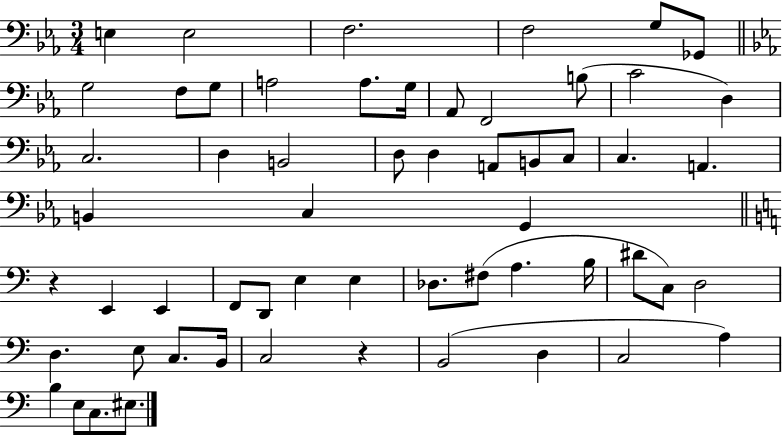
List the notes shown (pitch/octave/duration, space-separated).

E3/q E3/h F3/h. F3/h G3/e Gb2/e G3/h F3/e G3/e A3/h A3/e. G3/s Ab2/e F2/h B3/e C4/h D3/q C3/h. D3/q B2/h D3/e D3/q A2/e B2/e C3/e C3/q. A2/q. B2/q C3/q G2/q R/q E2/q E2/q F2/e D2/e E3/q E3/q Db3/e. F#3/e A3/q. B3/s D#4/e C3/e D3/h D3/q. E3/e C3/e. B2/s C3/h R/q B2/h D3/q C3/h A3/q B3/q E3/e C3/e. E#3/e.